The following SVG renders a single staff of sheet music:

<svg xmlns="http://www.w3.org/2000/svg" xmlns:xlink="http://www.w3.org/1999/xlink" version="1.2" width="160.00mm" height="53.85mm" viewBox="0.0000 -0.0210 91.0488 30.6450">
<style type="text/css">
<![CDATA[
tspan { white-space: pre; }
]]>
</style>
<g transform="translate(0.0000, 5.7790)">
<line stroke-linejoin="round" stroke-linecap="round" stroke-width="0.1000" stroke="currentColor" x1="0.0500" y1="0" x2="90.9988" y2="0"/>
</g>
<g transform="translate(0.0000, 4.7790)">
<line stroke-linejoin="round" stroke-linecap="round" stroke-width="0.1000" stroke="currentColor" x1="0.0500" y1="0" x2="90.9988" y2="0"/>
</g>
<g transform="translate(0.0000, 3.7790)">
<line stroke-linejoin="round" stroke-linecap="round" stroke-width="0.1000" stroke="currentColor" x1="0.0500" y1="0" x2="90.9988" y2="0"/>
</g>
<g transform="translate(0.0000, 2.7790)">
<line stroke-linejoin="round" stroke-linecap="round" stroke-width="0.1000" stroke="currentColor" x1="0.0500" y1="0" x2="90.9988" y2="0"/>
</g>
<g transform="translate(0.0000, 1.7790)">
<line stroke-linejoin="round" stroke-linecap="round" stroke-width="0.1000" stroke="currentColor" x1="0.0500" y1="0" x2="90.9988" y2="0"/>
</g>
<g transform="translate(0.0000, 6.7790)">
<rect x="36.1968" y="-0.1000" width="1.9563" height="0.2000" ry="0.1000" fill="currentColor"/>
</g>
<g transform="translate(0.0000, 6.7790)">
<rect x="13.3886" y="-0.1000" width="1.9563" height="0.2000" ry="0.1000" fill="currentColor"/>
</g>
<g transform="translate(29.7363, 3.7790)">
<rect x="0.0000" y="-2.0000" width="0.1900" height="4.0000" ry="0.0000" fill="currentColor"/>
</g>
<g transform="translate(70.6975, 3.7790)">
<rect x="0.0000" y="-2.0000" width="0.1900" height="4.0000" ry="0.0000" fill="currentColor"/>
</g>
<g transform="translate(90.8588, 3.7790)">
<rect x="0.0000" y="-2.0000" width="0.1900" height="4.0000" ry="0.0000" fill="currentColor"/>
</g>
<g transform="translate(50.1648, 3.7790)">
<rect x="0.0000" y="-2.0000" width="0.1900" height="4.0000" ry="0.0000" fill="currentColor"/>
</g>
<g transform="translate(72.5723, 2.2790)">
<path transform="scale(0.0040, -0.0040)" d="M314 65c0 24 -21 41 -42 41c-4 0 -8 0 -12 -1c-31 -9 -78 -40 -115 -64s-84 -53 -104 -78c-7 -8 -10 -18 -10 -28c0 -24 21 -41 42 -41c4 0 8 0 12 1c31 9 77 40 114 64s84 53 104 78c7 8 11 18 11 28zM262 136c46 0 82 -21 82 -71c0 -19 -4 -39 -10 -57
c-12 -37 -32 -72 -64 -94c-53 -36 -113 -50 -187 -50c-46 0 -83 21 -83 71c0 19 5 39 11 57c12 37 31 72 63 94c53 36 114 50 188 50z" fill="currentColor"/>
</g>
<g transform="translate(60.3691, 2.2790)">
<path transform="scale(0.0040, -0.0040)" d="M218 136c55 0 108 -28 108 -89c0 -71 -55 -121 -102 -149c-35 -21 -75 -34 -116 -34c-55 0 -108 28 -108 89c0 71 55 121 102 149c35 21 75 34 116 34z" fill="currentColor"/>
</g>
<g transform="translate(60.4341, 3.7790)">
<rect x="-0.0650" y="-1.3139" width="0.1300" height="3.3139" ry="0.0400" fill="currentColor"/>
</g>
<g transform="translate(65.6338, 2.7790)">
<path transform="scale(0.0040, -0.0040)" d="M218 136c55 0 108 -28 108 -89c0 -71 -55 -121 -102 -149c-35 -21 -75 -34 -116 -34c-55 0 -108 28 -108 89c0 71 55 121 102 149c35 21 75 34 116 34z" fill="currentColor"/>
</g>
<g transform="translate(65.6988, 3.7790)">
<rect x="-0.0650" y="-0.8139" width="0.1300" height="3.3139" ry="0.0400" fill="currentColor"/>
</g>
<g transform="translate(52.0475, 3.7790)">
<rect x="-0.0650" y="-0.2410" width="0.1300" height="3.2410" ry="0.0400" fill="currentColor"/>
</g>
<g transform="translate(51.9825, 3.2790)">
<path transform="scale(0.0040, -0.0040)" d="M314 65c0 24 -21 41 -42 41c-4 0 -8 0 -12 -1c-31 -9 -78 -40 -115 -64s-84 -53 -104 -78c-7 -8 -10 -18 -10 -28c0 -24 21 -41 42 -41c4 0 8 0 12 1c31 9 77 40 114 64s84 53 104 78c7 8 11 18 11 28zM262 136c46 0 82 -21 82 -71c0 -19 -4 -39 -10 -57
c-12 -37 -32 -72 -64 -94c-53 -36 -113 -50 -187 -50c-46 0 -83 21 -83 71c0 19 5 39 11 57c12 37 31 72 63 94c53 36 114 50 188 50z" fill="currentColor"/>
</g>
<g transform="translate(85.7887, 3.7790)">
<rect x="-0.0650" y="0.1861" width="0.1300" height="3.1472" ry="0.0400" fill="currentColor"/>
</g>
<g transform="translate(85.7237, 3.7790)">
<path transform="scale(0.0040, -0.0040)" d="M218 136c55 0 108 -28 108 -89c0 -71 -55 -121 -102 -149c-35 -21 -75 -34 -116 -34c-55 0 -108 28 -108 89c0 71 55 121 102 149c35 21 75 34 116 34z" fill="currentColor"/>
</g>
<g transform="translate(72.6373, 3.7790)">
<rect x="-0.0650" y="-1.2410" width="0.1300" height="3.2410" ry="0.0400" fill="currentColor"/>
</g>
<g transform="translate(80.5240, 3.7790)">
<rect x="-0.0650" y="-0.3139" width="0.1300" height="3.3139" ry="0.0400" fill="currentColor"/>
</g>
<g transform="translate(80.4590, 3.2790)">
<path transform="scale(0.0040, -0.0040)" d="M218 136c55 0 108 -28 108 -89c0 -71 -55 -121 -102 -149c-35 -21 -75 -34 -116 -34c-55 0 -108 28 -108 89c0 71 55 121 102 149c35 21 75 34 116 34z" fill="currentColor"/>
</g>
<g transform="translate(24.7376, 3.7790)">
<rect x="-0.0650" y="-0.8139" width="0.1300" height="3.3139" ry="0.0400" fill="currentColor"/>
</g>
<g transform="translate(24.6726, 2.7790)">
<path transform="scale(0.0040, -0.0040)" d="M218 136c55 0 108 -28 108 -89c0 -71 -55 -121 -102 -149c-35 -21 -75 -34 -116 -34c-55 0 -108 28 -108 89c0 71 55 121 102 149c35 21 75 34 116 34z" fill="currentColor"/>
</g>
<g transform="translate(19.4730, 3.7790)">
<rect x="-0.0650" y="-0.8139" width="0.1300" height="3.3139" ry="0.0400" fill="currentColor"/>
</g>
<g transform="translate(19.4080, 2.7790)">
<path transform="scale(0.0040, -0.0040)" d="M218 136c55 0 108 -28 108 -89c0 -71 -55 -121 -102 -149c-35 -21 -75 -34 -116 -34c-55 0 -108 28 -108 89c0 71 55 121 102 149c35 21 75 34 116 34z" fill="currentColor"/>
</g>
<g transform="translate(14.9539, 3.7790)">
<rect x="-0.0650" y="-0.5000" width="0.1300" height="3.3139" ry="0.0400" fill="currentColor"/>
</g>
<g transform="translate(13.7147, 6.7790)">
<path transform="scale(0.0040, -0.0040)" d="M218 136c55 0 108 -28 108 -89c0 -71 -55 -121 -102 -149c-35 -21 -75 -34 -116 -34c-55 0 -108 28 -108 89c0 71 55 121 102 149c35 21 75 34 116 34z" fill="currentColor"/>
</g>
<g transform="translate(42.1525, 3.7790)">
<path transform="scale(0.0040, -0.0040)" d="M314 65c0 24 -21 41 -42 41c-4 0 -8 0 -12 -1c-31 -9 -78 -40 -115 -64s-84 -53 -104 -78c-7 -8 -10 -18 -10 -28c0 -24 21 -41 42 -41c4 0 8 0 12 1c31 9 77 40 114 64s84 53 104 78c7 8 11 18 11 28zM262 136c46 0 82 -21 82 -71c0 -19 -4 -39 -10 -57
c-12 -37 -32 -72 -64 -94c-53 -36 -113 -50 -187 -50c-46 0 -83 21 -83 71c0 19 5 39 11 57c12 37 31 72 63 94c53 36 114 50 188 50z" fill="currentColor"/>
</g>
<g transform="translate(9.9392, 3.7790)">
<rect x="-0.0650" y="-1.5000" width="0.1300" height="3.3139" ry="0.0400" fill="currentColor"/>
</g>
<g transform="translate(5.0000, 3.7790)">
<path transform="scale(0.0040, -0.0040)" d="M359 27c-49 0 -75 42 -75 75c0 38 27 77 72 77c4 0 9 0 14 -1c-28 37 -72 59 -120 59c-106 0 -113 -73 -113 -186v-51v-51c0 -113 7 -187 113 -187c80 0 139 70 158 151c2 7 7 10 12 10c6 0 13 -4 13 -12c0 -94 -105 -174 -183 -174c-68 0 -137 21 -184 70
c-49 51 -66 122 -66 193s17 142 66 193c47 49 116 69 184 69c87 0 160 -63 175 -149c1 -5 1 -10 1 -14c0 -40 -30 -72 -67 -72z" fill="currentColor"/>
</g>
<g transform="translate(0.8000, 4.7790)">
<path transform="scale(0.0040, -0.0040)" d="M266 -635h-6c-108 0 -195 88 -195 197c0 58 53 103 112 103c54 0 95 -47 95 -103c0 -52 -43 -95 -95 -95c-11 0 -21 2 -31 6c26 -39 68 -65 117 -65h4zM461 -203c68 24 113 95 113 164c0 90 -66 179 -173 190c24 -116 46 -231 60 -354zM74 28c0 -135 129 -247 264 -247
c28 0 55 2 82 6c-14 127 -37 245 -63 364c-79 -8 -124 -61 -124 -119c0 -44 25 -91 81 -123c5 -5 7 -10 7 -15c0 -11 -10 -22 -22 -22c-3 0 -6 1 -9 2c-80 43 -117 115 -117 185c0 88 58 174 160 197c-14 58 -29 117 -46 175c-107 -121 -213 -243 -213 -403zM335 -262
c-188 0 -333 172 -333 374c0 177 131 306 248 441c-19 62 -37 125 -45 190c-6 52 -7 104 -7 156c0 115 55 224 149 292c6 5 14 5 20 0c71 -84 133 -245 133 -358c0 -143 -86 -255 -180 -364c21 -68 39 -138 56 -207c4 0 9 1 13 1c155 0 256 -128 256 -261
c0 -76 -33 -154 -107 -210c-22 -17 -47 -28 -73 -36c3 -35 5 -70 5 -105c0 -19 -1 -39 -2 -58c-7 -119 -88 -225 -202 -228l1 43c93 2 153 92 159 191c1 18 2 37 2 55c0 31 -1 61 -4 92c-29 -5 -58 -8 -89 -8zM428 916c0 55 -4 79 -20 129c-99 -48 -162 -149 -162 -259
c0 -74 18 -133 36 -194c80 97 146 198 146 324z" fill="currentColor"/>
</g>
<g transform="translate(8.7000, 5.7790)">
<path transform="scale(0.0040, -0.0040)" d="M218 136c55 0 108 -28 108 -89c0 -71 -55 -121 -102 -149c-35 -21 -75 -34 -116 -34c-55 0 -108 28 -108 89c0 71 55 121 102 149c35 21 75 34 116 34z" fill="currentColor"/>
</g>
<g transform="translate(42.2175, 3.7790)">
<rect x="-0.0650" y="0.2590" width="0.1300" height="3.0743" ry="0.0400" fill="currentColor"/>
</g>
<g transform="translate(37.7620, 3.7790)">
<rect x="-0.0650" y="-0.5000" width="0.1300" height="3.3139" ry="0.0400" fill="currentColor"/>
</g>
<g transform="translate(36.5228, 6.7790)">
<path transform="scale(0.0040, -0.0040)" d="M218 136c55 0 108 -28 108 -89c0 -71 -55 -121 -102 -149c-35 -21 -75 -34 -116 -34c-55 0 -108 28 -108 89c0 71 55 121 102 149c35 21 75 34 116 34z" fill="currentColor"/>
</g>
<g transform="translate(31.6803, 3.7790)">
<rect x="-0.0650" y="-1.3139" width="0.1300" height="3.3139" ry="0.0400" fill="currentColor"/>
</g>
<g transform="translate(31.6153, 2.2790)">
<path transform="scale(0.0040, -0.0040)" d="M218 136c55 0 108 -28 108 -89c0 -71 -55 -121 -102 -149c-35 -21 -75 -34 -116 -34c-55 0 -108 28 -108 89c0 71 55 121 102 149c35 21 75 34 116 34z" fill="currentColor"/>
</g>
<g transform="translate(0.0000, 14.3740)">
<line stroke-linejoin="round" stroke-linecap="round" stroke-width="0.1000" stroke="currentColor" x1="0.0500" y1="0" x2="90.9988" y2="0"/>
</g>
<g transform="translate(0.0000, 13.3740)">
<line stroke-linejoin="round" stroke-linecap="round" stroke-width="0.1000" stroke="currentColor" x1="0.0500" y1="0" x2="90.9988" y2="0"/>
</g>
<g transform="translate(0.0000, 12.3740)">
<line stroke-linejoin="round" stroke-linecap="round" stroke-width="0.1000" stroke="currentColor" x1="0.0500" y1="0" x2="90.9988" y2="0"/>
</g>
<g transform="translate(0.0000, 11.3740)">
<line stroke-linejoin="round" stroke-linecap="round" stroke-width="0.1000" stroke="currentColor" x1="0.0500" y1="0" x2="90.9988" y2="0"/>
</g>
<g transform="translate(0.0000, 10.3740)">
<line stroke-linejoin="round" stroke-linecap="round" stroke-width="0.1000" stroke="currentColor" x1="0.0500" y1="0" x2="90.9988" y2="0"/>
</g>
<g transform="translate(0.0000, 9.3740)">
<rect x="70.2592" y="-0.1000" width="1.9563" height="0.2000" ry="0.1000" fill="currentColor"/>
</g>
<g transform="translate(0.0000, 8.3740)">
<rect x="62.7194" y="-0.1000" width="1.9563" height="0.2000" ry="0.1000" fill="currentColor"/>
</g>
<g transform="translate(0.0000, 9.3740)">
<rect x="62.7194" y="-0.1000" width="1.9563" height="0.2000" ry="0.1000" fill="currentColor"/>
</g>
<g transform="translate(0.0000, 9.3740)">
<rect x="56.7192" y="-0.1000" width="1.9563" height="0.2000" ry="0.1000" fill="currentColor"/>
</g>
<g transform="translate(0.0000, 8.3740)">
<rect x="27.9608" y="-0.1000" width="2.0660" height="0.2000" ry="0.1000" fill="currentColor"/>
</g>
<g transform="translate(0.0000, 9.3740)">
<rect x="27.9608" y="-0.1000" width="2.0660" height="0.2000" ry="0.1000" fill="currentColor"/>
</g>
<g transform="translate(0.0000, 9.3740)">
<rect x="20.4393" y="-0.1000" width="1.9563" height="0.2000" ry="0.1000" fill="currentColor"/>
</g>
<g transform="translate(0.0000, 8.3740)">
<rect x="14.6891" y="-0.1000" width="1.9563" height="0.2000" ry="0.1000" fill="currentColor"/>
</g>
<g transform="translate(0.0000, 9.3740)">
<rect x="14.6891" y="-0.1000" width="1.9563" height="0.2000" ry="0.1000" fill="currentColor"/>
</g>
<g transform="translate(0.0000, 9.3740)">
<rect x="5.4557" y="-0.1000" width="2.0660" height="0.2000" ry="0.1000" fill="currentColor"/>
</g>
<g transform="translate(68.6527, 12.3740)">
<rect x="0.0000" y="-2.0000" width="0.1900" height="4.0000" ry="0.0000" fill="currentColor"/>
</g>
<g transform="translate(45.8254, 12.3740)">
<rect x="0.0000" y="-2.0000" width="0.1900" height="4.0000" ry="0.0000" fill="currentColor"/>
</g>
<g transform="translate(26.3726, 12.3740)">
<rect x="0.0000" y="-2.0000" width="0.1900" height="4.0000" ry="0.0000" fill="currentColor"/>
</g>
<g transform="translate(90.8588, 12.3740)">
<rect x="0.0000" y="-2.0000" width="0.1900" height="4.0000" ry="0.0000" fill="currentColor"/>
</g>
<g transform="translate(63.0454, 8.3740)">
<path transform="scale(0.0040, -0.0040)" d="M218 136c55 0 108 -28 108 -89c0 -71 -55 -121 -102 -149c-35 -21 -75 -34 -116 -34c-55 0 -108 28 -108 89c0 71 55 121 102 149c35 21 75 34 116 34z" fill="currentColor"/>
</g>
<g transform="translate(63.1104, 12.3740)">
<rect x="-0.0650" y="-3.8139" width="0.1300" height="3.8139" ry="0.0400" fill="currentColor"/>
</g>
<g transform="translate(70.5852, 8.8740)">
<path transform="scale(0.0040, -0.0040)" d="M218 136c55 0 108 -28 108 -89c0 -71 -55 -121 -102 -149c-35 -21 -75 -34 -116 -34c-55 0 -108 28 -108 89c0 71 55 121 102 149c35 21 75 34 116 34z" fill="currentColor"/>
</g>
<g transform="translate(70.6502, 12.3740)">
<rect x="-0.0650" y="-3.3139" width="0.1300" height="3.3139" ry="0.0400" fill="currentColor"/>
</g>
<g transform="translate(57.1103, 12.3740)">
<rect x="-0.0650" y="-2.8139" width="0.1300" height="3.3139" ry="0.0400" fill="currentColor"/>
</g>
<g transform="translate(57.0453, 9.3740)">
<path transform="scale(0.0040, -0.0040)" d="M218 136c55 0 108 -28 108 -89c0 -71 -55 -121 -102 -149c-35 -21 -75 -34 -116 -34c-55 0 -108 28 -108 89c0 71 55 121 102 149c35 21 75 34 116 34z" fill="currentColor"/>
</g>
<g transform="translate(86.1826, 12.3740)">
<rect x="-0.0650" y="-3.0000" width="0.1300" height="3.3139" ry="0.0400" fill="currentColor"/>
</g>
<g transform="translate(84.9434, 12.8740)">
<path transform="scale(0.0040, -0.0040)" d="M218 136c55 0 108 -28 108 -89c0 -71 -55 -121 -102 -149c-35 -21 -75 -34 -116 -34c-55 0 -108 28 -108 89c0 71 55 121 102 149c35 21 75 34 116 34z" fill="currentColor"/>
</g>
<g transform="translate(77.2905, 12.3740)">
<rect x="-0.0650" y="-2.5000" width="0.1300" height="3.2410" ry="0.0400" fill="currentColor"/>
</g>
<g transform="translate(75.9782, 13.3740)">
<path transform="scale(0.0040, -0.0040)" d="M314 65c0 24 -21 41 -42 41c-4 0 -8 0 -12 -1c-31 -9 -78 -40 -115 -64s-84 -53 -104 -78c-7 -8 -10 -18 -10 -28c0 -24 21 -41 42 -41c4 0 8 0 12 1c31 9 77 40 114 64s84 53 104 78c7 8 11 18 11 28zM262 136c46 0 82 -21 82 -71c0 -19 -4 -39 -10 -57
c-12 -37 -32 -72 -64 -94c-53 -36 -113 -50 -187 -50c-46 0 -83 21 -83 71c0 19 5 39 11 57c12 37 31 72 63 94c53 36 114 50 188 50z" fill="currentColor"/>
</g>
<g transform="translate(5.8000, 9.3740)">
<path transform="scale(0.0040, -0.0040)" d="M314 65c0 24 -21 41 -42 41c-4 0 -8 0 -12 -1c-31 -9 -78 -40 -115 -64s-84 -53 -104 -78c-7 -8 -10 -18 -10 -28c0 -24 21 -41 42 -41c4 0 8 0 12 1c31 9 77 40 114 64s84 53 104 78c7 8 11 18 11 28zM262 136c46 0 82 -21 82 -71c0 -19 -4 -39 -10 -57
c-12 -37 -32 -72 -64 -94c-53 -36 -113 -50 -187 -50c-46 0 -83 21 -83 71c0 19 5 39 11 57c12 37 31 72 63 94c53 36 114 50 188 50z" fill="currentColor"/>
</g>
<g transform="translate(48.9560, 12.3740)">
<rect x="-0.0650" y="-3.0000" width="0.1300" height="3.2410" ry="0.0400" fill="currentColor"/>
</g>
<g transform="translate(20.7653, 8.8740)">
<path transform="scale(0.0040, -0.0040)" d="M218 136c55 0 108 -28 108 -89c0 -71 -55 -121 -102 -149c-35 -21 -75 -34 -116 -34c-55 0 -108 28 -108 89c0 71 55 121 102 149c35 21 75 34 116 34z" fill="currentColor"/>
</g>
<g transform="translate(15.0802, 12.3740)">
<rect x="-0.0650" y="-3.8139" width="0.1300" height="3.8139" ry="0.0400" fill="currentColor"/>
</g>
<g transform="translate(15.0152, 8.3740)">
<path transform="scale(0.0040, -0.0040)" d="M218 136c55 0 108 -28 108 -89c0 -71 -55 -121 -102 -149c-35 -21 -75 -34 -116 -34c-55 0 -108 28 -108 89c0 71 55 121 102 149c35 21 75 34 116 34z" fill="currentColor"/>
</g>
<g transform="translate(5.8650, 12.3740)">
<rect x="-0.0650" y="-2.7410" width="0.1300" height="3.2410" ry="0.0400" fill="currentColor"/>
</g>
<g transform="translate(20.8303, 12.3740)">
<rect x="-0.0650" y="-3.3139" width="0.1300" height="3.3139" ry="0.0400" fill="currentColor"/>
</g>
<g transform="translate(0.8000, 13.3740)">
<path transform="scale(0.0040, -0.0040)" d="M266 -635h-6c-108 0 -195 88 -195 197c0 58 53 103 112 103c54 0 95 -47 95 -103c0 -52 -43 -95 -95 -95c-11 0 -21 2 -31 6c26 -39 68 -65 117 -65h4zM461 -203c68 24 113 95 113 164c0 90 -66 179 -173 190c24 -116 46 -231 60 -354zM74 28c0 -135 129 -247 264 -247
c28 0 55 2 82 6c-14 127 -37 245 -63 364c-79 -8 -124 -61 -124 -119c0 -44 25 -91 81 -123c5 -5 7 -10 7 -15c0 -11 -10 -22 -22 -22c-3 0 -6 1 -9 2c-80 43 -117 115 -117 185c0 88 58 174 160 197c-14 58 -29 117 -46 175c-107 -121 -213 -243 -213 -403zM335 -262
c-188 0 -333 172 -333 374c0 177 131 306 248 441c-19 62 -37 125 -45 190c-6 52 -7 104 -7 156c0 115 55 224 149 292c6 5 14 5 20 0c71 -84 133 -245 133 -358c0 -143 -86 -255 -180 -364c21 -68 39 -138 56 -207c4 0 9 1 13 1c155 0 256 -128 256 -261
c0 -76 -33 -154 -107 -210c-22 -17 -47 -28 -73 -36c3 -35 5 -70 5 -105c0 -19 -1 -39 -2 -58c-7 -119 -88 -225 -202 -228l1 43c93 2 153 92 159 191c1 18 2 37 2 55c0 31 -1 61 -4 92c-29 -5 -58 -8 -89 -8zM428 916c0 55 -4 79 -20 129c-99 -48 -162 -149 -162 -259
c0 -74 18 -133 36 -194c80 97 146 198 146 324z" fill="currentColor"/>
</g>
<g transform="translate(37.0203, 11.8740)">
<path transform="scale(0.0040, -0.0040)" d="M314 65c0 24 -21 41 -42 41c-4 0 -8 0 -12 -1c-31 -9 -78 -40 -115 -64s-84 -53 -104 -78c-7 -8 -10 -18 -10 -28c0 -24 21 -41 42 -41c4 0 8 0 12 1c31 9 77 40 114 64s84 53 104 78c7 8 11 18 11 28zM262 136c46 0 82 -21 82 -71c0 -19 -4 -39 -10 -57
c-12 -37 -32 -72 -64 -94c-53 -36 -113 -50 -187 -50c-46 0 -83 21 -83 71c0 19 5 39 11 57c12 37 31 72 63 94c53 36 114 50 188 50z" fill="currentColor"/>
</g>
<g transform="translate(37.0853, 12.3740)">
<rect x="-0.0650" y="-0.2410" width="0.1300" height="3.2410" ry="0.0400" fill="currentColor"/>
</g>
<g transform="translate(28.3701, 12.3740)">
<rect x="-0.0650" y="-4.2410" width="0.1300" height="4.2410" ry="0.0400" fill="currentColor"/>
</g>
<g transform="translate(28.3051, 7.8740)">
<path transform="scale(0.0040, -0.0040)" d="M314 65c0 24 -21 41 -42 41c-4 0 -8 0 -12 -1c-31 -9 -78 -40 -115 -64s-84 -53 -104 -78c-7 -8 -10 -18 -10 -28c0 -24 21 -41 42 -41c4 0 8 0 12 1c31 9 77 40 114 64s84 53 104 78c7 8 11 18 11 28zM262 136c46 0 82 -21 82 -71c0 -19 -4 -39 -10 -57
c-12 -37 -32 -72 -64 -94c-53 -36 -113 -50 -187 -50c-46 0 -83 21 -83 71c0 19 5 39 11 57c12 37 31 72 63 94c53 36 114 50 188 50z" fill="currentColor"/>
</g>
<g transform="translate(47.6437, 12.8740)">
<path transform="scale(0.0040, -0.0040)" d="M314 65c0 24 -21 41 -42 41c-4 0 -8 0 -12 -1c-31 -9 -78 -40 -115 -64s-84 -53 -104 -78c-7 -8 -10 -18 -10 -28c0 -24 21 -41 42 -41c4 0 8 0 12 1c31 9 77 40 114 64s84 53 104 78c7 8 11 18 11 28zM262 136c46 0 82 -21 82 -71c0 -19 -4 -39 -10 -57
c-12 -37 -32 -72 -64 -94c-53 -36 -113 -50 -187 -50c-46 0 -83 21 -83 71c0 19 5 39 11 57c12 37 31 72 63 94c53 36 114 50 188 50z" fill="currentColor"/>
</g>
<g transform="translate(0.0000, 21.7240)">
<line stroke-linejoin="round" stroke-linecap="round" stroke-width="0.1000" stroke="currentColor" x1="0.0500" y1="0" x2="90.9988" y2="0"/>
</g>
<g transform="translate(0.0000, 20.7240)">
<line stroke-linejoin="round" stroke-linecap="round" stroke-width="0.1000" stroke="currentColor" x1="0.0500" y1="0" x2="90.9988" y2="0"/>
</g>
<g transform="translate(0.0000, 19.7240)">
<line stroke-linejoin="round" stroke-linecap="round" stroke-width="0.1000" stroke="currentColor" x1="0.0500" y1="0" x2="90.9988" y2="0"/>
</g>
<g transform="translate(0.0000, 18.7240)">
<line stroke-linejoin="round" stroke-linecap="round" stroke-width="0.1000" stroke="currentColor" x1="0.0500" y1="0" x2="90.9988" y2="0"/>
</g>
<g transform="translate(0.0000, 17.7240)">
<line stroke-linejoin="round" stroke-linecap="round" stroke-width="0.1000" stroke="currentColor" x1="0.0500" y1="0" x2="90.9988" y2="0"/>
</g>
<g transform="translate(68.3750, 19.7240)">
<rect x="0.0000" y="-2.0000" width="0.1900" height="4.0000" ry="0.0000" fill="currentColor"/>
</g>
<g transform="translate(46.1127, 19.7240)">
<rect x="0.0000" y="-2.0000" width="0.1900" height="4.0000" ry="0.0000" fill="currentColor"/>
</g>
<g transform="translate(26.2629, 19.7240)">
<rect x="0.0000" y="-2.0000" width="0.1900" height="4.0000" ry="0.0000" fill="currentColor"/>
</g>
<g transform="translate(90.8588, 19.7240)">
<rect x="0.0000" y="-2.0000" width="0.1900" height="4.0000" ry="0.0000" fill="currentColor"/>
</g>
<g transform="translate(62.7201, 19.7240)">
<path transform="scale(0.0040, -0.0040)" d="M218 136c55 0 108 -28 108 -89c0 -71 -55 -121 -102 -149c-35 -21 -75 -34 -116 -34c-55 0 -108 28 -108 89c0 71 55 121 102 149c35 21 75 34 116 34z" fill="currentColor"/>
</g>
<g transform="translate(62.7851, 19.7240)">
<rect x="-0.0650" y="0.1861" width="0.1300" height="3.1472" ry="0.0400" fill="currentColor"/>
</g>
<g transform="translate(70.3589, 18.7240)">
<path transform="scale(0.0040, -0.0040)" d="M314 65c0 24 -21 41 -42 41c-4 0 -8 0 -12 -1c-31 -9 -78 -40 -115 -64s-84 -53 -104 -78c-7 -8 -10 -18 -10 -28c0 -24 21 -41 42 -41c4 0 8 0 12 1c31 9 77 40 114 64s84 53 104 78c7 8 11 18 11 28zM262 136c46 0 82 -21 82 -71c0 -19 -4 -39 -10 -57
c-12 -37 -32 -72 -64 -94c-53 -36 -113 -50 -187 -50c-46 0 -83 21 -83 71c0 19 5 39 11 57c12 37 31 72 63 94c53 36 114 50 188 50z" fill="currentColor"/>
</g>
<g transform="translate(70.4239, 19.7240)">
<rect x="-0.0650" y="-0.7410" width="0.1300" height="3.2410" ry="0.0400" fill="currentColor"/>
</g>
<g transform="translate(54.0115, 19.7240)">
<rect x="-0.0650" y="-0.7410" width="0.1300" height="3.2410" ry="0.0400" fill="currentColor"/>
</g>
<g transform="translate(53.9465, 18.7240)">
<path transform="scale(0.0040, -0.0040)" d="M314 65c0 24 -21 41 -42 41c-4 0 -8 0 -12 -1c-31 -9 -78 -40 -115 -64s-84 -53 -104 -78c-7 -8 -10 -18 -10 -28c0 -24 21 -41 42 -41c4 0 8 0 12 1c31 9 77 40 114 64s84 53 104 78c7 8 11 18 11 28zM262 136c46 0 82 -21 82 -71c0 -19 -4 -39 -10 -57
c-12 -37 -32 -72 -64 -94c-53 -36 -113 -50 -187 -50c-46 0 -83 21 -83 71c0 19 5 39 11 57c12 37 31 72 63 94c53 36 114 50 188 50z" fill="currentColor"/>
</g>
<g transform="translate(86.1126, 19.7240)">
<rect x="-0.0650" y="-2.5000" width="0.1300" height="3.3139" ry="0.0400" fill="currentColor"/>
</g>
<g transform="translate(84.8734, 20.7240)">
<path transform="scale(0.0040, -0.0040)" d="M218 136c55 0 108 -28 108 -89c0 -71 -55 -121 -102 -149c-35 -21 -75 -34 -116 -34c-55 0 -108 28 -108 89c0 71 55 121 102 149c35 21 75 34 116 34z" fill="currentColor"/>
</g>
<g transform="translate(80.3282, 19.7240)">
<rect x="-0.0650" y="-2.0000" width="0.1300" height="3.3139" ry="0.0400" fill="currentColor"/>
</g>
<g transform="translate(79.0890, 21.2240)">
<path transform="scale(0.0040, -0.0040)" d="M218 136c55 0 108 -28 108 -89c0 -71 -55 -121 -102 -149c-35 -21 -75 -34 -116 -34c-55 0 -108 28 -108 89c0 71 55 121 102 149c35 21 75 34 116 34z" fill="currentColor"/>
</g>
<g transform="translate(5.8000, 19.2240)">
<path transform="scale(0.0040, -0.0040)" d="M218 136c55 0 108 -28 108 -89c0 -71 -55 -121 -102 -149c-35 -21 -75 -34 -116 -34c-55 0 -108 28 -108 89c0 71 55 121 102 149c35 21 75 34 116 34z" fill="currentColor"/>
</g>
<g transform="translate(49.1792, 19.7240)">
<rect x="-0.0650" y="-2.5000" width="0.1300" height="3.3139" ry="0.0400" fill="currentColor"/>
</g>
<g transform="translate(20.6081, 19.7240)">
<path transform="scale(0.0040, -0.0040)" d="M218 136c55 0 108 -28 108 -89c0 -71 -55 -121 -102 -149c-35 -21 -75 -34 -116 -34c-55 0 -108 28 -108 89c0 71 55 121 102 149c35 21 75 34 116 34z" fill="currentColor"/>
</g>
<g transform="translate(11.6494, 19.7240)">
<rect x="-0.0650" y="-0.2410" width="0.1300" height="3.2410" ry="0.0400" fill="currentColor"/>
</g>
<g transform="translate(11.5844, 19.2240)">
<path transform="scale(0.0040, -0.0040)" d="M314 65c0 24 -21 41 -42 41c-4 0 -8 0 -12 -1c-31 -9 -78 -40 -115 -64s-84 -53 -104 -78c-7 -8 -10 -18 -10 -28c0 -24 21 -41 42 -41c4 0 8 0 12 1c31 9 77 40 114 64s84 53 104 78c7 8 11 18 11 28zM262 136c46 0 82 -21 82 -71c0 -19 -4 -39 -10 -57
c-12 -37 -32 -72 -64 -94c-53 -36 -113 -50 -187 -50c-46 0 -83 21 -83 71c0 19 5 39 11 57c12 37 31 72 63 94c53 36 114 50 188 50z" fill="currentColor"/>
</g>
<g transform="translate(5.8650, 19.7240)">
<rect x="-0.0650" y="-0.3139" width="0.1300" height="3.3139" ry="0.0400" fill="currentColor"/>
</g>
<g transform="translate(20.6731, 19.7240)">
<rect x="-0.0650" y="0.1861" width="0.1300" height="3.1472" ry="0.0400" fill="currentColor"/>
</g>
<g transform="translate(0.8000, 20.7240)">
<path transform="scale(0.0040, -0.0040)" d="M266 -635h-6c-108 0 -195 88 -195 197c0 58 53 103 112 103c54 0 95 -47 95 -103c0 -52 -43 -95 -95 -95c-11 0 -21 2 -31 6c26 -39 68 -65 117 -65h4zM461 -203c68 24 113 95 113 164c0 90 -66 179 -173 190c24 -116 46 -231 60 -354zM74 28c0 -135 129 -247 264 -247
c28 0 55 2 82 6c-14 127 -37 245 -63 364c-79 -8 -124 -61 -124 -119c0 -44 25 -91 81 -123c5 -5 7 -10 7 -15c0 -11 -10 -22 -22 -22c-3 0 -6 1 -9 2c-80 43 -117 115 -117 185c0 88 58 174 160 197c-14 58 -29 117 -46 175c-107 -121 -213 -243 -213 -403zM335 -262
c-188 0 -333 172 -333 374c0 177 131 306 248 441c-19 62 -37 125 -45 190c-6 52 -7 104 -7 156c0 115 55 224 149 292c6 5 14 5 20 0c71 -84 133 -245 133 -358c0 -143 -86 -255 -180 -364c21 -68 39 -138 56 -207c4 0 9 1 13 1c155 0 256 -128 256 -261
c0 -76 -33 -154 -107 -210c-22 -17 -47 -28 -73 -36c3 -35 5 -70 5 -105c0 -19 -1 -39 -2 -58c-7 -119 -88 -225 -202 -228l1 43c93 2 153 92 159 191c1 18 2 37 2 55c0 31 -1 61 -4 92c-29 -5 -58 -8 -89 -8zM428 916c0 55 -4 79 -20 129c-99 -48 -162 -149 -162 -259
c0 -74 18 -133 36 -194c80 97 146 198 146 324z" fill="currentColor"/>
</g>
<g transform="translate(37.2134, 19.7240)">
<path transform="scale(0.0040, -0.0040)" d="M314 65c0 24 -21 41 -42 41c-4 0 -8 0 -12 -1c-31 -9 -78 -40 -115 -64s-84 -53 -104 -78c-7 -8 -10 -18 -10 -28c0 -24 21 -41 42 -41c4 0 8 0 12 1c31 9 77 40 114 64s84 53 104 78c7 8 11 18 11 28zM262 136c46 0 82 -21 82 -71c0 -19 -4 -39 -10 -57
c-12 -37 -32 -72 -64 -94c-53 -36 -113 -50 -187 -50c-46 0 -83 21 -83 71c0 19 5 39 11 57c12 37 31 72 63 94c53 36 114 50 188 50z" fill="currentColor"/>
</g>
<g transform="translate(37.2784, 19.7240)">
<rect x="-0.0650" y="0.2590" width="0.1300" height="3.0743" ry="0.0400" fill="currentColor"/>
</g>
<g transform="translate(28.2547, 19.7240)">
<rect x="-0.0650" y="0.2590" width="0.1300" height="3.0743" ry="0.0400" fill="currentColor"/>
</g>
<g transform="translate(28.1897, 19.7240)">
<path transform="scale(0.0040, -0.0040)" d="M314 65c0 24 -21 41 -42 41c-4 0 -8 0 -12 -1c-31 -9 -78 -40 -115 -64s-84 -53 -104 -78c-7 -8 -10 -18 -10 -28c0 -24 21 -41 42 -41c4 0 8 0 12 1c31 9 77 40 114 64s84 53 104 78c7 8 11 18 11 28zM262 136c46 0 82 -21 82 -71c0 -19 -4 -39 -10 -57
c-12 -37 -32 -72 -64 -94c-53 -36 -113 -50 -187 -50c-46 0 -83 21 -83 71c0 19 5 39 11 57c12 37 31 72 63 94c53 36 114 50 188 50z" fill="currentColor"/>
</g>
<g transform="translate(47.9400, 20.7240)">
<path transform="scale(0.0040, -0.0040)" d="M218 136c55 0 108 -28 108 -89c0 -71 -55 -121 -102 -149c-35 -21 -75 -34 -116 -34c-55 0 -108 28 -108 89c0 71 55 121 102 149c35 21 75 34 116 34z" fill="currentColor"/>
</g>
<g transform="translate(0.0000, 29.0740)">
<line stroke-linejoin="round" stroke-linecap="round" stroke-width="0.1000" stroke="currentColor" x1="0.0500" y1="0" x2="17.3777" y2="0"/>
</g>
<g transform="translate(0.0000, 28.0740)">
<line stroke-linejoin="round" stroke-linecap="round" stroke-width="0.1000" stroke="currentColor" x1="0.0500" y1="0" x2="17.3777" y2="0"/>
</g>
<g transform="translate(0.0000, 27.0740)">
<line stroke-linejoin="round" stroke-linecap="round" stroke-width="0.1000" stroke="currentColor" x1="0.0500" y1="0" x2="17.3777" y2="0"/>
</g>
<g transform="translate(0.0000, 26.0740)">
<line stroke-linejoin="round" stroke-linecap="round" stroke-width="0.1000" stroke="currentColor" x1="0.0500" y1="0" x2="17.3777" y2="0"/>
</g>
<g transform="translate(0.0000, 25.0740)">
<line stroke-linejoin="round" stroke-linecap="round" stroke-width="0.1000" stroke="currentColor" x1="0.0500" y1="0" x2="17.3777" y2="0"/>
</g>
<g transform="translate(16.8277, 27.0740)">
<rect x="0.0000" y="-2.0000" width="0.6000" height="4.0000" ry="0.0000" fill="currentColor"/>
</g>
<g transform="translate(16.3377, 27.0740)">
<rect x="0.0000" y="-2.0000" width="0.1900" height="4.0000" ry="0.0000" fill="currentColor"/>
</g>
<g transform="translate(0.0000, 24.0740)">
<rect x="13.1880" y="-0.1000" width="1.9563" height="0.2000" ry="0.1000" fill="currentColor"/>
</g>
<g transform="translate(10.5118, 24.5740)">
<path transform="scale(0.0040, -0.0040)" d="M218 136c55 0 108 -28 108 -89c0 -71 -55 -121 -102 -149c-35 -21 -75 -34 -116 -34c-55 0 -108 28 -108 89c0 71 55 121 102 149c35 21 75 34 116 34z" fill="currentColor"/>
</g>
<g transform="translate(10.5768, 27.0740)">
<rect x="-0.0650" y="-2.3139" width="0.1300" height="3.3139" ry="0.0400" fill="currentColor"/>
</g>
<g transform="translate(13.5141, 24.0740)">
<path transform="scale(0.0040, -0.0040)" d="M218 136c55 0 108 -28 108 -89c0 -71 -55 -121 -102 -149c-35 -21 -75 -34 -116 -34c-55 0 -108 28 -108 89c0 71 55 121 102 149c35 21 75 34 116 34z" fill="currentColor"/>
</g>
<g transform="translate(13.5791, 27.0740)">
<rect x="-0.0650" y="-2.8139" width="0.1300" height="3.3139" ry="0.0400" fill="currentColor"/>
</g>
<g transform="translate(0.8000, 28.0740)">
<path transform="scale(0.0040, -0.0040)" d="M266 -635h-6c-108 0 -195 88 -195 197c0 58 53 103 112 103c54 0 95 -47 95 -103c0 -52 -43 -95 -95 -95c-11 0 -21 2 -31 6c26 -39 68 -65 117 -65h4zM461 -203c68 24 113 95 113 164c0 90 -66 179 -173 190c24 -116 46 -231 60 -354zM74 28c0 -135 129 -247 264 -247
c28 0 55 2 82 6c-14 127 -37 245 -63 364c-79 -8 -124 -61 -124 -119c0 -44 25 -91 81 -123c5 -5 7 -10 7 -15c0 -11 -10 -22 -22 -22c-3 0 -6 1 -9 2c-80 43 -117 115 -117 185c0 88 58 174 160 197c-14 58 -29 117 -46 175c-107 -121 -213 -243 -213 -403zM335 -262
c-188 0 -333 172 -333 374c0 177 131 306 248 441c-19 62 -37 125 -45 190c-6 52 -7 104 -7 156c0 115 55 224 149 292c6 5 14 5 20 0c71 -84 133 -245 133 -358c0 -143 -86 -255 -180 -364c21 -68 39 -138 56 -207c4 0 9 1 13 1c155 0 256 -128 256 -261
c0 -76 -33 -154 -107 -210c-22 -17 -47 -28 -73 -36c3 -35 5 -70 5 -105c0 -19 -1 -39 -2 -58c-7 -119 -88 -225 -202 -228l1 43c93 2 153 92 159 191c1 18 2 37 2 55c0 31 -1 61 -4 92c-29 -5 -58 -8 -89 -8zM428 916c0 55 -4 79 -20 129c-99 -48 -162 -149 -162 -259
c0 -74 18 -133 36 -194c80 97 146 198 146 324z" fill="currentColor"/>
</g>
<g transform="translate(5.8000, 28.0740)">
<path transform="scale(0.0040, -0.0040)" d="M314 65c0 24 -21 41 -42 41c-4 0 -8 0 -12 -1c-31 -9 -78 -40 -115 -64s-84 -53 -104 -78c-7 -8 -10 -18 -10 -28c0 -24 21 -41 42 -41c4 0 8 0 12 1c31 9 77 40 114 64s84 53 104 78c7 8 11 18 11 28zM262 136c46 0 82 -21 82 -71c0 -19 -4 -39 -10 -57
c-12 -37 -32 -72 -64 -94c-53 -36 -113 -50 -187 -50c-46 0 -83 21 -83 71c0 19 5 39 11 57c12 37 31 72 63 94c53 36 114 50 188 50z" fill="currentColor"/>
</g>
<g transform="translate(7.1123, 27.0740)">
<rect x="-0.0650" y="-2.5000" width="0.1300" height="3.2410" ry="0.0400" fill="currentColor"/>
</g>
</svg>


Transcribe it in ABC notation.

X:1
T:
M:C
L:1/8
K:C
E2 C2 d2 d2 | e2 C2 B4 | c4 e2 d2 | e4 c2 B2 |
a4 c'2 b2 | d'4 c4 | A4 a2 c'2 | b2 G4 A2 |
c2 c4 B2 | B4 B4 | G2 d4 B2 | d4 F2 G2 |
G4 g2 a2 |]